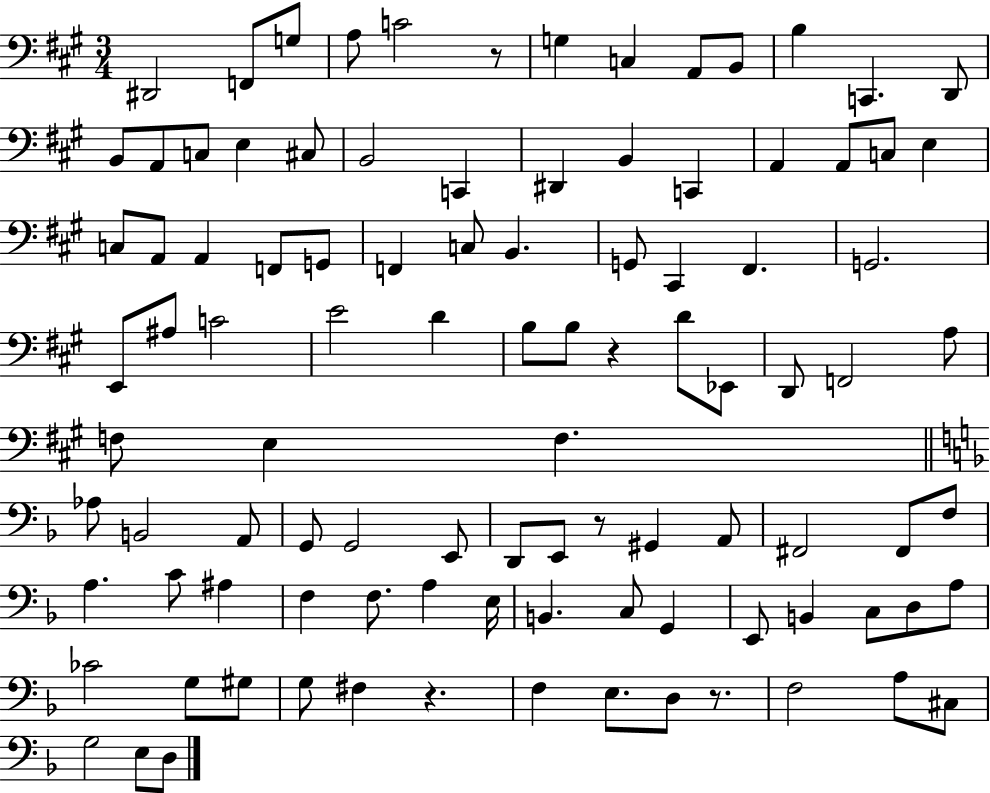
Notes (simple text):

D#2/h F2/e G3/e A3/e C4/h R/e G3/q C3/q A2/e B2/e B3/q C2/q. D2/e B2/e A2/e C3/e E3/q C#3/e B2/h C2/q D#2/q B2/q C2/q A2/q A2/e C3/e E3/q C3/e A2/e A2/q F2/e G2/e F2/q C3/e B2/q. G2/e C#2/q F#2/q. G2/h. E2/e A#3/e C4/h E4/h D4/q B3/e B3/e R/q D4/e Eb2/e D2/e F2/h A3/e F3/e E3/q F3/q. Ab3/e B2/h A2/e G2/e G2/h E2/e D2/e E2/e R/e G#2/q A2/e F#2/h F#2/e F3/e A3/q. C4/e A#3/q F3/q F3/e. A3/q E3/s B2/q. C3/e G2/q E2/e B2/q C3/e D3/e A3/e Cb4/h G3/e G#3/e G3/e F#3/q R/q. F3/q E3/e. D3/e R/e. F3/h A3/e C#3/e G3/h E3/e D3/e